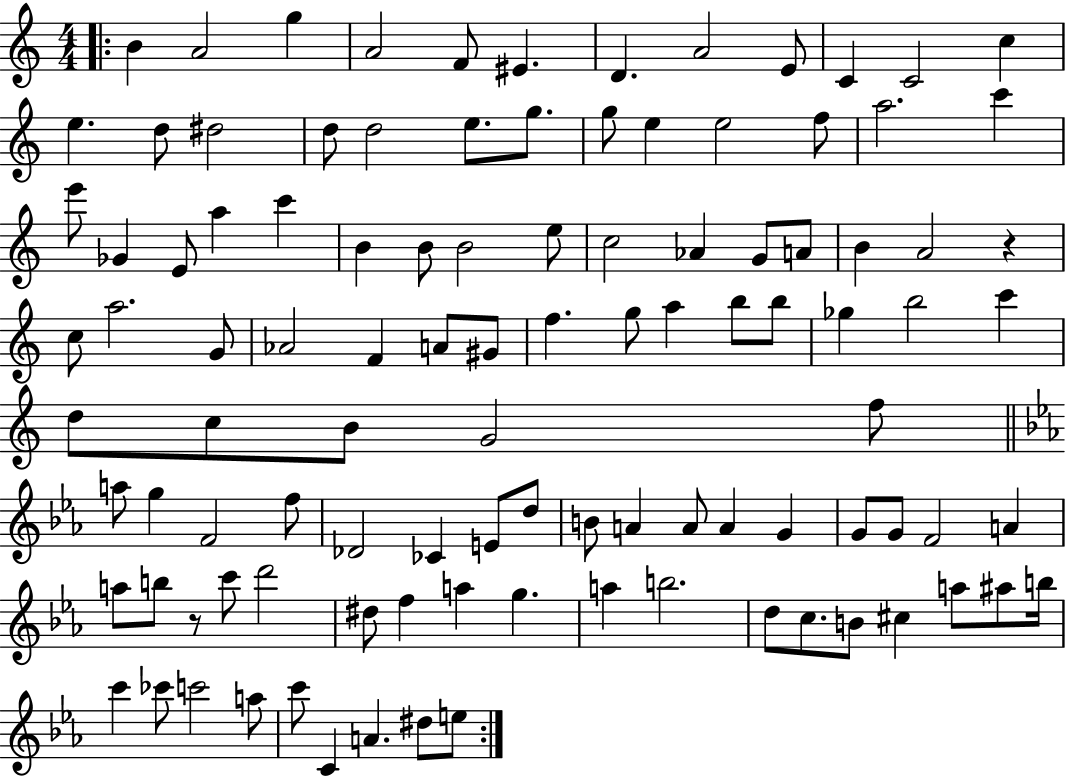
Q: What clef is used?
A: treble